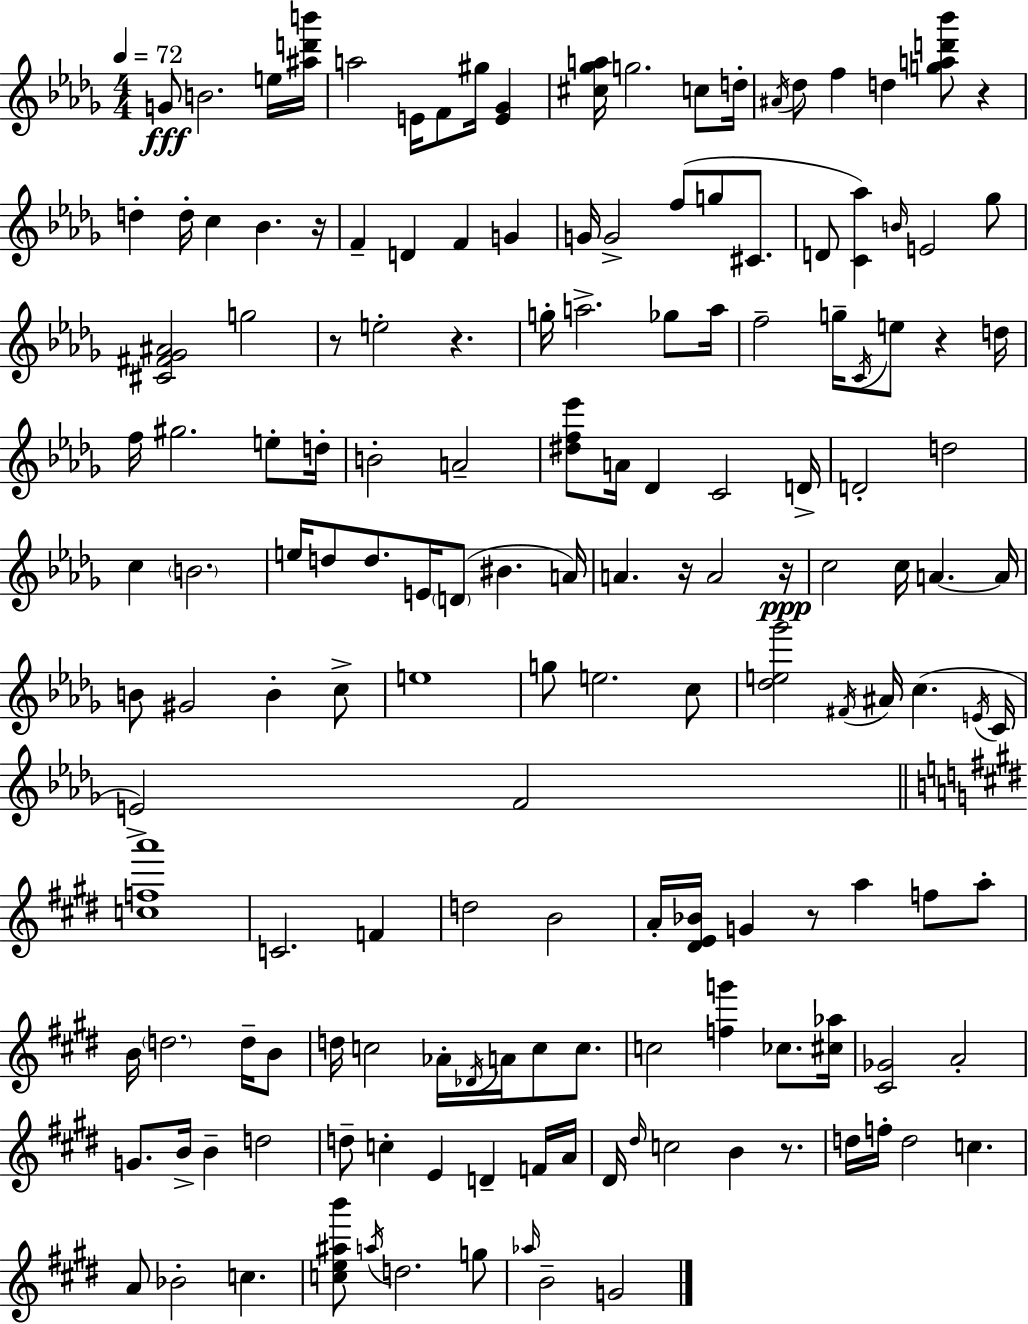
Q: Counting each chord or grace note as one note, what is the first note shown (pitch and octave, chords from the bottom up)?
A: G4